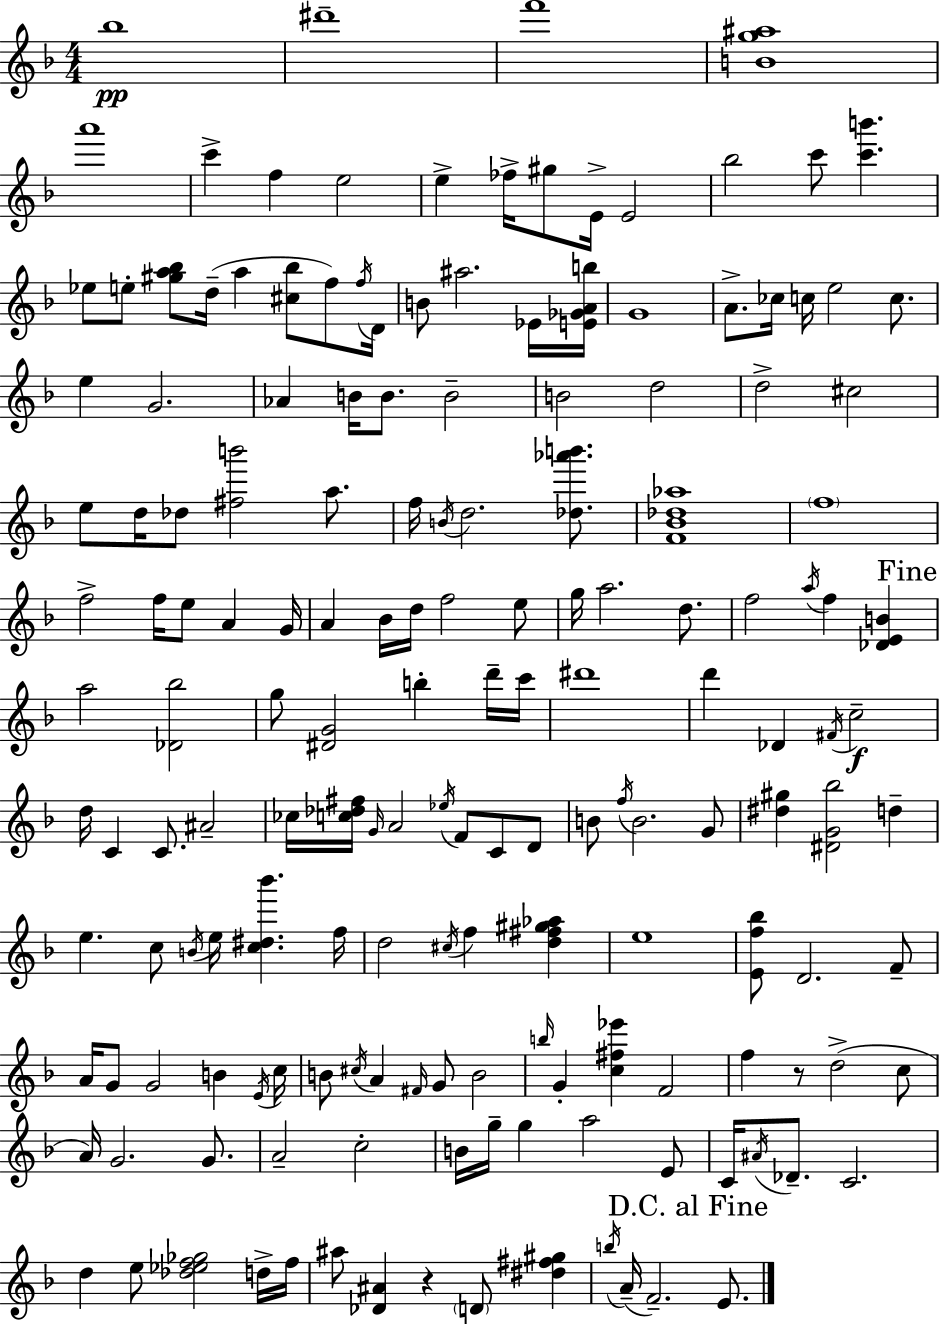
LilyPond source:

{
  \clef treble
  \numericTimeSignature
  \time 4/4
  \key d \minor
  bes''1\pp | dis'''1-- | f'''1 | <b' g'' ais''>1 | \break a'''1 | c'''4-> f''4 e''2 | e''4-> fes''16-> gis''8 e'16-> e'2 | bes''2 c'''8 <c''' b'''>4. | \break ees''8 e''8-. <gis'' a'' bes''>8 d''16--( a''4 <cis'' bes''>8 f''8) \acciaccatura { f''16 } d'16 | b'8 ais''2. ees'16 <e' ges' a' b''>16 | g'1 | a'8.-> ces''16 c''16 e''2 c''8. | \break e''4 g'2. | aes'4 b'16 b'8. b'2-- | b'2 d''2 | d''2-> cis''2 | \break e''8 d''16 des''8 <fis'' b'''>2 a''8. | f''16 \acciaccatura { b'16 } d''2. <des'' aes''' b'''>8. | <f' bes' des'' aes''>1 | \parenthesize f''1 | \break f''2-> f''16 e''8 a'4 g'16 | a'4 bes'16 d''16 f''2 e''8 | g''16 a''2. d''8. | f''2 \acciaccatura { a''16 } f''4 <des' e' b'>4 | \break \once \override Score.RehearsalMark.break-visibility = #begin-of-line-invisible \once \override Score.RehearsalMark.self-alignment-X = #RIGHT \mark "Fine" a''2 <des' bes''>2 | g''8 <dis' g'>2 b''4-. d'''16-- c'''16 | dis'''1 | d'''4 des'4 \acciaccatura { fis'16 }\f c''2-- | \break d''16 c'4 c'8. ais'2-- | ces''16 <c'' des'' fis''>16 \grace { g'16 } a'2 \acciaccatura { ees''16 } f'8 c'8 d'8 | b'8 \acciaccatura { f''16 } b'2. g'8 | <dis'' gis''>4 <dis' g' bes''>2 d''4-- | \break e''4. c''8 \acciaccatura { b'16 } e''16 <c'' dis'' bes'''>4. f''16 | d''2 \acciaccatura { cis''16 } f''4 <d'' fis'' gis'' aes''>4 | e''1 | <e' f'' bes''>8 d'2. f'8-- | \break a'16 g'8 g'2 b'4 \acciaccatura { e'16 } c''16 | b'8 \acciaccatura { cis''16 } a'4 \grace { fis'16 } g'8 b'2 | \grace { b''16 } g'4-. <c'' fis'' ees'''>4 f'2 | f''4 r8 d''2->( c''8 | \break a'16) g'2. g'8. | a'2-- c''2-. | b'16 g''16-- g''4 a''2 e'8 | c'16 \acciaccatura { ais'16 } des'8.-- c'2. | \break d''4 e''8 <des'' ees'' f'' ges''>2 d''16-> f''16 | ais''8 <des' ais'>4 r4 \parenthesize d'8 <dis'' fis'' gis''>4 | \acciaccatura { b''16 }( a'16-- f'2.--) e'8. | \once \override Score.RehearsalMark.break-visibility = #begin-of-line-invisible \once \override Score.RehearsalMark.self-alignment-X = #RIGHT \mark "D.C. al Fine" \bar "|."
}